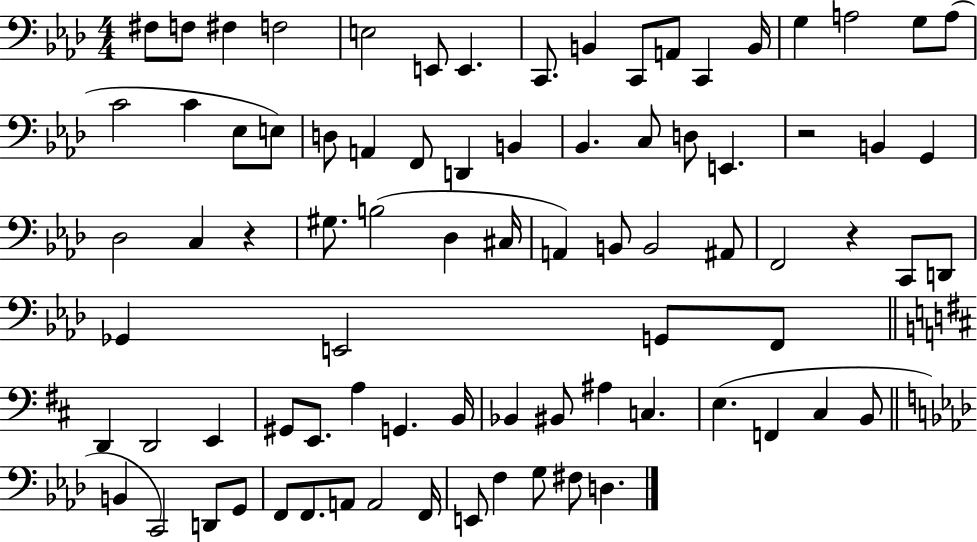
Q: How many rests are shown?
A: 3